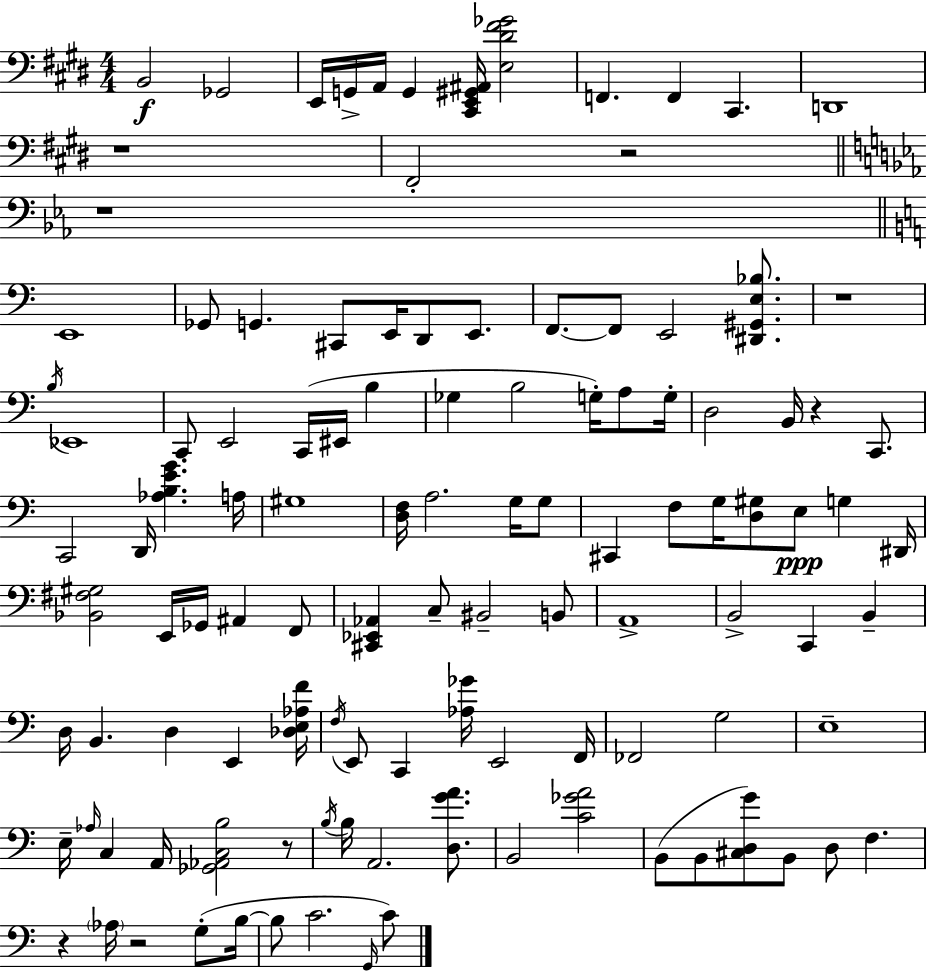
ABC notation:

X:1
T:
M:4/4
L:1/8
K:E clef=bass
!f!B,,4 _G,,4 | E,,/2 !accent!=G,,/2 A,,/2 =G,,2 [C,,E,,^G,,^A,,]/2 [E,DF_G]4 | =F,,3 =F,,2 C,,3 | =D,,8 |
z8 | .F,,4 z4 ||
K:Eb clef=bass
z8 ||
K:Am clef=bass
E,,8 | _G,, =G,,3 ^C,, E,,/2 D,, E,,3/2 | F,,3/2- F,, E,,4 [^D,,^G,,E,_B,]3/2 | z8 |
{/B,/2} _E,,8 | C,, E,,4 (C,,/2 ^E,,/2 B,2 | _G,2 B,4 .=G,/2) A, .=G,/2 | D,4 B,,/2 z2 C,,3/2 |
C,,4 D,,/2 [_A,B,EG]3 =A,/2 | ^G,8 | [D,F,]/2 A,6 G,/2 G, | ^C,,2 F, G,/2 [D,^G,] !ppp!E, =G,2 ^D,,/2 |
[_B,,^F,^G,]4 E,,/2 _G,,/2 ^A,,2 =F,, | [^C,,_E,,_A,,]2 !tenuto!=C, !tenuto!^B,,4 =B,, | !accent!A,,8 | !accent!B,,4 C,,2 !tenuto!B,,2 |
D,/2 B,,3 D,2 E,,2 [_D,E,_A,F]/2 | {/F,/2} E,, C,,2 [_A,_G]/2 E,,4 F,,/2 | _F,,4 G,4 | !tenuto!E,8 |
!tenuto!E,/2 {_A,/2} C,2 =A,,/2 [_G,,_A,,C,B,]4 z | {/B,/2} B,/2 A,,6 [D,GA]3/2 | B,,4 [C_GA]4 | (B,, B,, [^C,D,G]) B,, D, F,3 |
z2 _A,/2 z4 (.G, B,/2- | B, C6 {G,,/2} C) |]